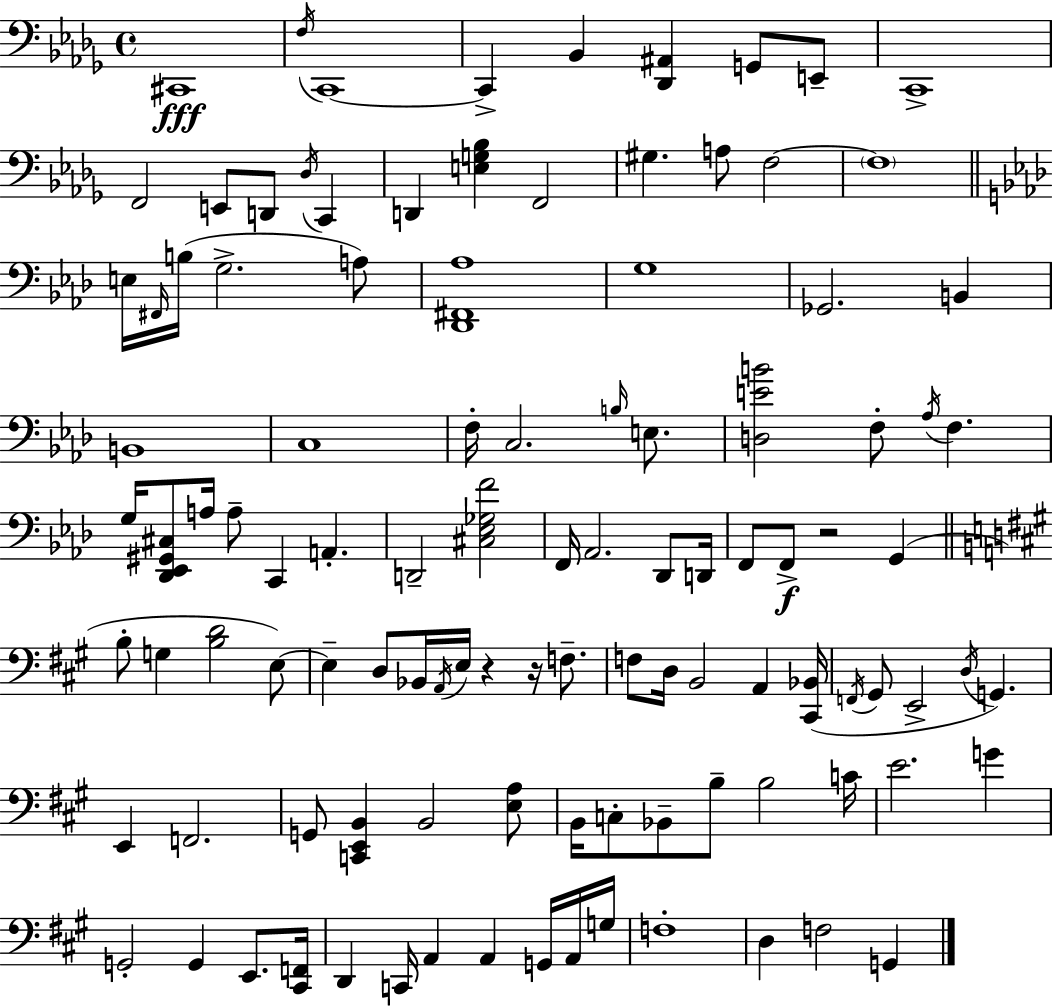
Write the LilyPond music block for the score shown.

{
  \clef bass
  \time 4/4
  \defaultTimeSignature
  \key bes \minor
  cis,1\fff | \acciaccatura { f16 } c,1~ | c,4-> bes,4 <des, ais,>4 g,8 e,8-- | c,1-> | \break f,2 e,8 d,8 \acciaccatura { des16 } c,4 | d,4 <e g bes>4 f,2 | gis4. a8 f2~ | \parenthesize f1 | \break \bar "||" \break \key f \minor e16 \grace { fis,16 } b16( g2.-> a8) | <des, fis, aes>1 | g1 | ges,2. b,4 | \break b,1 | c1 | f16-. c2. \grace { b16 } e8. | <d e' b'>2 f8-. \acciaccatura { aes16 } f4. | \break g16 <des, ees, gis, cis>8 a16 a8-- c,4 a,4.-. | d,2-- <cis ees ges f'>2 | f,16 aes,2. des,8 d,16 | f,8 f,8->\f r2 g,4( | \break \bar "||" \break \key a \major b8-. g4 <b d'>2 e8~) | e4-- d8 bes,16 \acciaccatura { a,16 } e16 r4 r16 f8.-- | f8 d16 b,2 a,4 <cis, bes,>16( | \acciaccatura { f,16 } gis,8 e,2-> \acciaccatura { d16 } g,4.) | \break e,4 f,2. | g,8 <c, e, b,>4 b,2 <e a>8 | b,16 c8-. bes,8-- b8-- b2 c'16 | e'2. g'4 | \break g,2-. g,4 e,8. <cis, f,>16 | d,4 c,16 a,4 a,4 g,16 a,16 g16 | f1-. | d4 f2 g,4 | \break \bar "|."
}